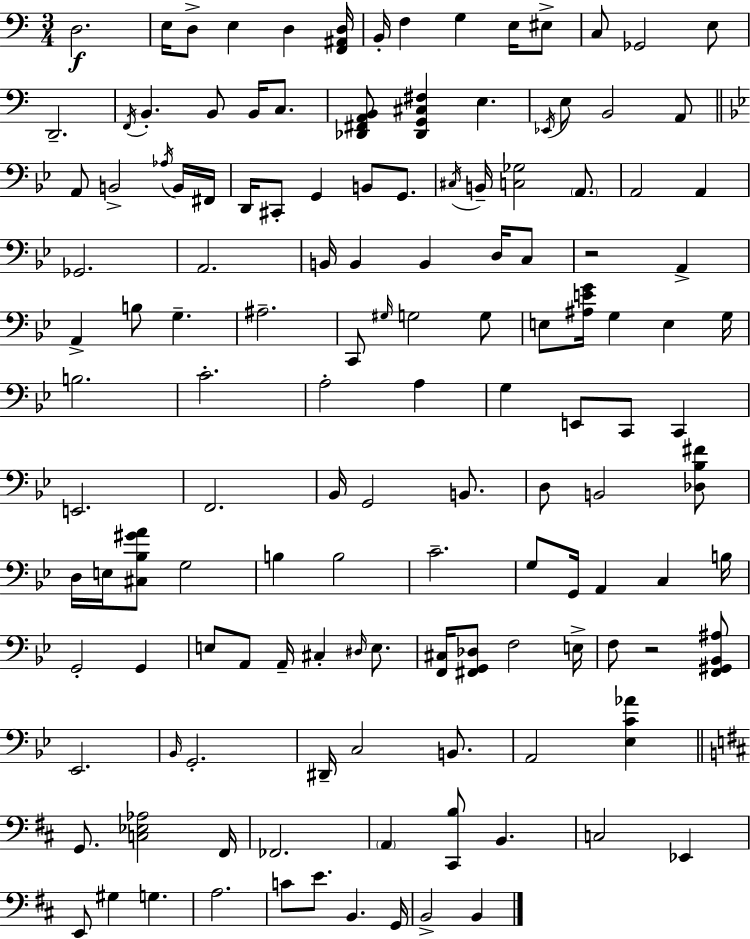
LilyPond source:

{
  \clef bass
  \numericTimeSignature
  \time 3/4
  \key a \minor
  d2.\f | e16 d8-> e4 d4 <f, ais, d>16 | b,16-. f4 g4 e16 eis8-> | c8 ges,2 e8 | \break d,2.-- | \acciaccatura { f,16 } b,4.-. b,8 b,16 c8. | <des, fis, a, b,>8 <des, g, cis fis>4 e4. | \acciaccatura { ees,16 } e8 b,2 a,8 | \break \bar "||" \break \key bes \major a,8 b,2-> \acciaccatura { aes16 } b,16 fis,16 | d,16 cis,8-. g,4 b,8 g,8. | \acciaccatura { cis16 } b,16-- <c ges>2 \parenthesize a,8. | a,2 a,4 | \break ges,2. | a,2. | b,16 b,4 b,4 d16 c8 | r2 a,4-> | \break a,4-> b8 g4.-- | ais2.-- | c,8 \grace { gis16 } g2 g8 | e8 <ais e' g'>16 g4 e4 g16 | \break b2. | c'2.-. | a2-. a4 | g4 e,8 c,8 c,4 | \break e,2. | f,2. | bes,16 g,2 b,8. | d8 b,2 <des bes fis'>8 | \break d16 e16 <cis bes gis' a'>8 g2 | b4 b2 | c'2.-- | g8 g,16 a,4 c4 b16 | \break g,2-. g,4 | e8 a,8 a,16-- cis4-. \grace { dis16 } e8. | <f, cis>16 <fis, g, des>8 f2 e16-> | f8 r2 <f, gis, bes, ais>8 | \break ees,2. | \grace { bes,16 } g,2.-. | dis,16-- c2 b,8. | a,2 <ees c' aes'>4 | \break \bar "||" \break \key d \major g,8. <c ees aes>2 fis,16 | fes,2. | \parenthesize a,4 <cis, b>8 b,4. | c2 ees,4 | \break e,8 gis4 g4. | a2. | c'8 e'8. b,4. g,16 | b,2-> b,4 | \break \bar "|."
}